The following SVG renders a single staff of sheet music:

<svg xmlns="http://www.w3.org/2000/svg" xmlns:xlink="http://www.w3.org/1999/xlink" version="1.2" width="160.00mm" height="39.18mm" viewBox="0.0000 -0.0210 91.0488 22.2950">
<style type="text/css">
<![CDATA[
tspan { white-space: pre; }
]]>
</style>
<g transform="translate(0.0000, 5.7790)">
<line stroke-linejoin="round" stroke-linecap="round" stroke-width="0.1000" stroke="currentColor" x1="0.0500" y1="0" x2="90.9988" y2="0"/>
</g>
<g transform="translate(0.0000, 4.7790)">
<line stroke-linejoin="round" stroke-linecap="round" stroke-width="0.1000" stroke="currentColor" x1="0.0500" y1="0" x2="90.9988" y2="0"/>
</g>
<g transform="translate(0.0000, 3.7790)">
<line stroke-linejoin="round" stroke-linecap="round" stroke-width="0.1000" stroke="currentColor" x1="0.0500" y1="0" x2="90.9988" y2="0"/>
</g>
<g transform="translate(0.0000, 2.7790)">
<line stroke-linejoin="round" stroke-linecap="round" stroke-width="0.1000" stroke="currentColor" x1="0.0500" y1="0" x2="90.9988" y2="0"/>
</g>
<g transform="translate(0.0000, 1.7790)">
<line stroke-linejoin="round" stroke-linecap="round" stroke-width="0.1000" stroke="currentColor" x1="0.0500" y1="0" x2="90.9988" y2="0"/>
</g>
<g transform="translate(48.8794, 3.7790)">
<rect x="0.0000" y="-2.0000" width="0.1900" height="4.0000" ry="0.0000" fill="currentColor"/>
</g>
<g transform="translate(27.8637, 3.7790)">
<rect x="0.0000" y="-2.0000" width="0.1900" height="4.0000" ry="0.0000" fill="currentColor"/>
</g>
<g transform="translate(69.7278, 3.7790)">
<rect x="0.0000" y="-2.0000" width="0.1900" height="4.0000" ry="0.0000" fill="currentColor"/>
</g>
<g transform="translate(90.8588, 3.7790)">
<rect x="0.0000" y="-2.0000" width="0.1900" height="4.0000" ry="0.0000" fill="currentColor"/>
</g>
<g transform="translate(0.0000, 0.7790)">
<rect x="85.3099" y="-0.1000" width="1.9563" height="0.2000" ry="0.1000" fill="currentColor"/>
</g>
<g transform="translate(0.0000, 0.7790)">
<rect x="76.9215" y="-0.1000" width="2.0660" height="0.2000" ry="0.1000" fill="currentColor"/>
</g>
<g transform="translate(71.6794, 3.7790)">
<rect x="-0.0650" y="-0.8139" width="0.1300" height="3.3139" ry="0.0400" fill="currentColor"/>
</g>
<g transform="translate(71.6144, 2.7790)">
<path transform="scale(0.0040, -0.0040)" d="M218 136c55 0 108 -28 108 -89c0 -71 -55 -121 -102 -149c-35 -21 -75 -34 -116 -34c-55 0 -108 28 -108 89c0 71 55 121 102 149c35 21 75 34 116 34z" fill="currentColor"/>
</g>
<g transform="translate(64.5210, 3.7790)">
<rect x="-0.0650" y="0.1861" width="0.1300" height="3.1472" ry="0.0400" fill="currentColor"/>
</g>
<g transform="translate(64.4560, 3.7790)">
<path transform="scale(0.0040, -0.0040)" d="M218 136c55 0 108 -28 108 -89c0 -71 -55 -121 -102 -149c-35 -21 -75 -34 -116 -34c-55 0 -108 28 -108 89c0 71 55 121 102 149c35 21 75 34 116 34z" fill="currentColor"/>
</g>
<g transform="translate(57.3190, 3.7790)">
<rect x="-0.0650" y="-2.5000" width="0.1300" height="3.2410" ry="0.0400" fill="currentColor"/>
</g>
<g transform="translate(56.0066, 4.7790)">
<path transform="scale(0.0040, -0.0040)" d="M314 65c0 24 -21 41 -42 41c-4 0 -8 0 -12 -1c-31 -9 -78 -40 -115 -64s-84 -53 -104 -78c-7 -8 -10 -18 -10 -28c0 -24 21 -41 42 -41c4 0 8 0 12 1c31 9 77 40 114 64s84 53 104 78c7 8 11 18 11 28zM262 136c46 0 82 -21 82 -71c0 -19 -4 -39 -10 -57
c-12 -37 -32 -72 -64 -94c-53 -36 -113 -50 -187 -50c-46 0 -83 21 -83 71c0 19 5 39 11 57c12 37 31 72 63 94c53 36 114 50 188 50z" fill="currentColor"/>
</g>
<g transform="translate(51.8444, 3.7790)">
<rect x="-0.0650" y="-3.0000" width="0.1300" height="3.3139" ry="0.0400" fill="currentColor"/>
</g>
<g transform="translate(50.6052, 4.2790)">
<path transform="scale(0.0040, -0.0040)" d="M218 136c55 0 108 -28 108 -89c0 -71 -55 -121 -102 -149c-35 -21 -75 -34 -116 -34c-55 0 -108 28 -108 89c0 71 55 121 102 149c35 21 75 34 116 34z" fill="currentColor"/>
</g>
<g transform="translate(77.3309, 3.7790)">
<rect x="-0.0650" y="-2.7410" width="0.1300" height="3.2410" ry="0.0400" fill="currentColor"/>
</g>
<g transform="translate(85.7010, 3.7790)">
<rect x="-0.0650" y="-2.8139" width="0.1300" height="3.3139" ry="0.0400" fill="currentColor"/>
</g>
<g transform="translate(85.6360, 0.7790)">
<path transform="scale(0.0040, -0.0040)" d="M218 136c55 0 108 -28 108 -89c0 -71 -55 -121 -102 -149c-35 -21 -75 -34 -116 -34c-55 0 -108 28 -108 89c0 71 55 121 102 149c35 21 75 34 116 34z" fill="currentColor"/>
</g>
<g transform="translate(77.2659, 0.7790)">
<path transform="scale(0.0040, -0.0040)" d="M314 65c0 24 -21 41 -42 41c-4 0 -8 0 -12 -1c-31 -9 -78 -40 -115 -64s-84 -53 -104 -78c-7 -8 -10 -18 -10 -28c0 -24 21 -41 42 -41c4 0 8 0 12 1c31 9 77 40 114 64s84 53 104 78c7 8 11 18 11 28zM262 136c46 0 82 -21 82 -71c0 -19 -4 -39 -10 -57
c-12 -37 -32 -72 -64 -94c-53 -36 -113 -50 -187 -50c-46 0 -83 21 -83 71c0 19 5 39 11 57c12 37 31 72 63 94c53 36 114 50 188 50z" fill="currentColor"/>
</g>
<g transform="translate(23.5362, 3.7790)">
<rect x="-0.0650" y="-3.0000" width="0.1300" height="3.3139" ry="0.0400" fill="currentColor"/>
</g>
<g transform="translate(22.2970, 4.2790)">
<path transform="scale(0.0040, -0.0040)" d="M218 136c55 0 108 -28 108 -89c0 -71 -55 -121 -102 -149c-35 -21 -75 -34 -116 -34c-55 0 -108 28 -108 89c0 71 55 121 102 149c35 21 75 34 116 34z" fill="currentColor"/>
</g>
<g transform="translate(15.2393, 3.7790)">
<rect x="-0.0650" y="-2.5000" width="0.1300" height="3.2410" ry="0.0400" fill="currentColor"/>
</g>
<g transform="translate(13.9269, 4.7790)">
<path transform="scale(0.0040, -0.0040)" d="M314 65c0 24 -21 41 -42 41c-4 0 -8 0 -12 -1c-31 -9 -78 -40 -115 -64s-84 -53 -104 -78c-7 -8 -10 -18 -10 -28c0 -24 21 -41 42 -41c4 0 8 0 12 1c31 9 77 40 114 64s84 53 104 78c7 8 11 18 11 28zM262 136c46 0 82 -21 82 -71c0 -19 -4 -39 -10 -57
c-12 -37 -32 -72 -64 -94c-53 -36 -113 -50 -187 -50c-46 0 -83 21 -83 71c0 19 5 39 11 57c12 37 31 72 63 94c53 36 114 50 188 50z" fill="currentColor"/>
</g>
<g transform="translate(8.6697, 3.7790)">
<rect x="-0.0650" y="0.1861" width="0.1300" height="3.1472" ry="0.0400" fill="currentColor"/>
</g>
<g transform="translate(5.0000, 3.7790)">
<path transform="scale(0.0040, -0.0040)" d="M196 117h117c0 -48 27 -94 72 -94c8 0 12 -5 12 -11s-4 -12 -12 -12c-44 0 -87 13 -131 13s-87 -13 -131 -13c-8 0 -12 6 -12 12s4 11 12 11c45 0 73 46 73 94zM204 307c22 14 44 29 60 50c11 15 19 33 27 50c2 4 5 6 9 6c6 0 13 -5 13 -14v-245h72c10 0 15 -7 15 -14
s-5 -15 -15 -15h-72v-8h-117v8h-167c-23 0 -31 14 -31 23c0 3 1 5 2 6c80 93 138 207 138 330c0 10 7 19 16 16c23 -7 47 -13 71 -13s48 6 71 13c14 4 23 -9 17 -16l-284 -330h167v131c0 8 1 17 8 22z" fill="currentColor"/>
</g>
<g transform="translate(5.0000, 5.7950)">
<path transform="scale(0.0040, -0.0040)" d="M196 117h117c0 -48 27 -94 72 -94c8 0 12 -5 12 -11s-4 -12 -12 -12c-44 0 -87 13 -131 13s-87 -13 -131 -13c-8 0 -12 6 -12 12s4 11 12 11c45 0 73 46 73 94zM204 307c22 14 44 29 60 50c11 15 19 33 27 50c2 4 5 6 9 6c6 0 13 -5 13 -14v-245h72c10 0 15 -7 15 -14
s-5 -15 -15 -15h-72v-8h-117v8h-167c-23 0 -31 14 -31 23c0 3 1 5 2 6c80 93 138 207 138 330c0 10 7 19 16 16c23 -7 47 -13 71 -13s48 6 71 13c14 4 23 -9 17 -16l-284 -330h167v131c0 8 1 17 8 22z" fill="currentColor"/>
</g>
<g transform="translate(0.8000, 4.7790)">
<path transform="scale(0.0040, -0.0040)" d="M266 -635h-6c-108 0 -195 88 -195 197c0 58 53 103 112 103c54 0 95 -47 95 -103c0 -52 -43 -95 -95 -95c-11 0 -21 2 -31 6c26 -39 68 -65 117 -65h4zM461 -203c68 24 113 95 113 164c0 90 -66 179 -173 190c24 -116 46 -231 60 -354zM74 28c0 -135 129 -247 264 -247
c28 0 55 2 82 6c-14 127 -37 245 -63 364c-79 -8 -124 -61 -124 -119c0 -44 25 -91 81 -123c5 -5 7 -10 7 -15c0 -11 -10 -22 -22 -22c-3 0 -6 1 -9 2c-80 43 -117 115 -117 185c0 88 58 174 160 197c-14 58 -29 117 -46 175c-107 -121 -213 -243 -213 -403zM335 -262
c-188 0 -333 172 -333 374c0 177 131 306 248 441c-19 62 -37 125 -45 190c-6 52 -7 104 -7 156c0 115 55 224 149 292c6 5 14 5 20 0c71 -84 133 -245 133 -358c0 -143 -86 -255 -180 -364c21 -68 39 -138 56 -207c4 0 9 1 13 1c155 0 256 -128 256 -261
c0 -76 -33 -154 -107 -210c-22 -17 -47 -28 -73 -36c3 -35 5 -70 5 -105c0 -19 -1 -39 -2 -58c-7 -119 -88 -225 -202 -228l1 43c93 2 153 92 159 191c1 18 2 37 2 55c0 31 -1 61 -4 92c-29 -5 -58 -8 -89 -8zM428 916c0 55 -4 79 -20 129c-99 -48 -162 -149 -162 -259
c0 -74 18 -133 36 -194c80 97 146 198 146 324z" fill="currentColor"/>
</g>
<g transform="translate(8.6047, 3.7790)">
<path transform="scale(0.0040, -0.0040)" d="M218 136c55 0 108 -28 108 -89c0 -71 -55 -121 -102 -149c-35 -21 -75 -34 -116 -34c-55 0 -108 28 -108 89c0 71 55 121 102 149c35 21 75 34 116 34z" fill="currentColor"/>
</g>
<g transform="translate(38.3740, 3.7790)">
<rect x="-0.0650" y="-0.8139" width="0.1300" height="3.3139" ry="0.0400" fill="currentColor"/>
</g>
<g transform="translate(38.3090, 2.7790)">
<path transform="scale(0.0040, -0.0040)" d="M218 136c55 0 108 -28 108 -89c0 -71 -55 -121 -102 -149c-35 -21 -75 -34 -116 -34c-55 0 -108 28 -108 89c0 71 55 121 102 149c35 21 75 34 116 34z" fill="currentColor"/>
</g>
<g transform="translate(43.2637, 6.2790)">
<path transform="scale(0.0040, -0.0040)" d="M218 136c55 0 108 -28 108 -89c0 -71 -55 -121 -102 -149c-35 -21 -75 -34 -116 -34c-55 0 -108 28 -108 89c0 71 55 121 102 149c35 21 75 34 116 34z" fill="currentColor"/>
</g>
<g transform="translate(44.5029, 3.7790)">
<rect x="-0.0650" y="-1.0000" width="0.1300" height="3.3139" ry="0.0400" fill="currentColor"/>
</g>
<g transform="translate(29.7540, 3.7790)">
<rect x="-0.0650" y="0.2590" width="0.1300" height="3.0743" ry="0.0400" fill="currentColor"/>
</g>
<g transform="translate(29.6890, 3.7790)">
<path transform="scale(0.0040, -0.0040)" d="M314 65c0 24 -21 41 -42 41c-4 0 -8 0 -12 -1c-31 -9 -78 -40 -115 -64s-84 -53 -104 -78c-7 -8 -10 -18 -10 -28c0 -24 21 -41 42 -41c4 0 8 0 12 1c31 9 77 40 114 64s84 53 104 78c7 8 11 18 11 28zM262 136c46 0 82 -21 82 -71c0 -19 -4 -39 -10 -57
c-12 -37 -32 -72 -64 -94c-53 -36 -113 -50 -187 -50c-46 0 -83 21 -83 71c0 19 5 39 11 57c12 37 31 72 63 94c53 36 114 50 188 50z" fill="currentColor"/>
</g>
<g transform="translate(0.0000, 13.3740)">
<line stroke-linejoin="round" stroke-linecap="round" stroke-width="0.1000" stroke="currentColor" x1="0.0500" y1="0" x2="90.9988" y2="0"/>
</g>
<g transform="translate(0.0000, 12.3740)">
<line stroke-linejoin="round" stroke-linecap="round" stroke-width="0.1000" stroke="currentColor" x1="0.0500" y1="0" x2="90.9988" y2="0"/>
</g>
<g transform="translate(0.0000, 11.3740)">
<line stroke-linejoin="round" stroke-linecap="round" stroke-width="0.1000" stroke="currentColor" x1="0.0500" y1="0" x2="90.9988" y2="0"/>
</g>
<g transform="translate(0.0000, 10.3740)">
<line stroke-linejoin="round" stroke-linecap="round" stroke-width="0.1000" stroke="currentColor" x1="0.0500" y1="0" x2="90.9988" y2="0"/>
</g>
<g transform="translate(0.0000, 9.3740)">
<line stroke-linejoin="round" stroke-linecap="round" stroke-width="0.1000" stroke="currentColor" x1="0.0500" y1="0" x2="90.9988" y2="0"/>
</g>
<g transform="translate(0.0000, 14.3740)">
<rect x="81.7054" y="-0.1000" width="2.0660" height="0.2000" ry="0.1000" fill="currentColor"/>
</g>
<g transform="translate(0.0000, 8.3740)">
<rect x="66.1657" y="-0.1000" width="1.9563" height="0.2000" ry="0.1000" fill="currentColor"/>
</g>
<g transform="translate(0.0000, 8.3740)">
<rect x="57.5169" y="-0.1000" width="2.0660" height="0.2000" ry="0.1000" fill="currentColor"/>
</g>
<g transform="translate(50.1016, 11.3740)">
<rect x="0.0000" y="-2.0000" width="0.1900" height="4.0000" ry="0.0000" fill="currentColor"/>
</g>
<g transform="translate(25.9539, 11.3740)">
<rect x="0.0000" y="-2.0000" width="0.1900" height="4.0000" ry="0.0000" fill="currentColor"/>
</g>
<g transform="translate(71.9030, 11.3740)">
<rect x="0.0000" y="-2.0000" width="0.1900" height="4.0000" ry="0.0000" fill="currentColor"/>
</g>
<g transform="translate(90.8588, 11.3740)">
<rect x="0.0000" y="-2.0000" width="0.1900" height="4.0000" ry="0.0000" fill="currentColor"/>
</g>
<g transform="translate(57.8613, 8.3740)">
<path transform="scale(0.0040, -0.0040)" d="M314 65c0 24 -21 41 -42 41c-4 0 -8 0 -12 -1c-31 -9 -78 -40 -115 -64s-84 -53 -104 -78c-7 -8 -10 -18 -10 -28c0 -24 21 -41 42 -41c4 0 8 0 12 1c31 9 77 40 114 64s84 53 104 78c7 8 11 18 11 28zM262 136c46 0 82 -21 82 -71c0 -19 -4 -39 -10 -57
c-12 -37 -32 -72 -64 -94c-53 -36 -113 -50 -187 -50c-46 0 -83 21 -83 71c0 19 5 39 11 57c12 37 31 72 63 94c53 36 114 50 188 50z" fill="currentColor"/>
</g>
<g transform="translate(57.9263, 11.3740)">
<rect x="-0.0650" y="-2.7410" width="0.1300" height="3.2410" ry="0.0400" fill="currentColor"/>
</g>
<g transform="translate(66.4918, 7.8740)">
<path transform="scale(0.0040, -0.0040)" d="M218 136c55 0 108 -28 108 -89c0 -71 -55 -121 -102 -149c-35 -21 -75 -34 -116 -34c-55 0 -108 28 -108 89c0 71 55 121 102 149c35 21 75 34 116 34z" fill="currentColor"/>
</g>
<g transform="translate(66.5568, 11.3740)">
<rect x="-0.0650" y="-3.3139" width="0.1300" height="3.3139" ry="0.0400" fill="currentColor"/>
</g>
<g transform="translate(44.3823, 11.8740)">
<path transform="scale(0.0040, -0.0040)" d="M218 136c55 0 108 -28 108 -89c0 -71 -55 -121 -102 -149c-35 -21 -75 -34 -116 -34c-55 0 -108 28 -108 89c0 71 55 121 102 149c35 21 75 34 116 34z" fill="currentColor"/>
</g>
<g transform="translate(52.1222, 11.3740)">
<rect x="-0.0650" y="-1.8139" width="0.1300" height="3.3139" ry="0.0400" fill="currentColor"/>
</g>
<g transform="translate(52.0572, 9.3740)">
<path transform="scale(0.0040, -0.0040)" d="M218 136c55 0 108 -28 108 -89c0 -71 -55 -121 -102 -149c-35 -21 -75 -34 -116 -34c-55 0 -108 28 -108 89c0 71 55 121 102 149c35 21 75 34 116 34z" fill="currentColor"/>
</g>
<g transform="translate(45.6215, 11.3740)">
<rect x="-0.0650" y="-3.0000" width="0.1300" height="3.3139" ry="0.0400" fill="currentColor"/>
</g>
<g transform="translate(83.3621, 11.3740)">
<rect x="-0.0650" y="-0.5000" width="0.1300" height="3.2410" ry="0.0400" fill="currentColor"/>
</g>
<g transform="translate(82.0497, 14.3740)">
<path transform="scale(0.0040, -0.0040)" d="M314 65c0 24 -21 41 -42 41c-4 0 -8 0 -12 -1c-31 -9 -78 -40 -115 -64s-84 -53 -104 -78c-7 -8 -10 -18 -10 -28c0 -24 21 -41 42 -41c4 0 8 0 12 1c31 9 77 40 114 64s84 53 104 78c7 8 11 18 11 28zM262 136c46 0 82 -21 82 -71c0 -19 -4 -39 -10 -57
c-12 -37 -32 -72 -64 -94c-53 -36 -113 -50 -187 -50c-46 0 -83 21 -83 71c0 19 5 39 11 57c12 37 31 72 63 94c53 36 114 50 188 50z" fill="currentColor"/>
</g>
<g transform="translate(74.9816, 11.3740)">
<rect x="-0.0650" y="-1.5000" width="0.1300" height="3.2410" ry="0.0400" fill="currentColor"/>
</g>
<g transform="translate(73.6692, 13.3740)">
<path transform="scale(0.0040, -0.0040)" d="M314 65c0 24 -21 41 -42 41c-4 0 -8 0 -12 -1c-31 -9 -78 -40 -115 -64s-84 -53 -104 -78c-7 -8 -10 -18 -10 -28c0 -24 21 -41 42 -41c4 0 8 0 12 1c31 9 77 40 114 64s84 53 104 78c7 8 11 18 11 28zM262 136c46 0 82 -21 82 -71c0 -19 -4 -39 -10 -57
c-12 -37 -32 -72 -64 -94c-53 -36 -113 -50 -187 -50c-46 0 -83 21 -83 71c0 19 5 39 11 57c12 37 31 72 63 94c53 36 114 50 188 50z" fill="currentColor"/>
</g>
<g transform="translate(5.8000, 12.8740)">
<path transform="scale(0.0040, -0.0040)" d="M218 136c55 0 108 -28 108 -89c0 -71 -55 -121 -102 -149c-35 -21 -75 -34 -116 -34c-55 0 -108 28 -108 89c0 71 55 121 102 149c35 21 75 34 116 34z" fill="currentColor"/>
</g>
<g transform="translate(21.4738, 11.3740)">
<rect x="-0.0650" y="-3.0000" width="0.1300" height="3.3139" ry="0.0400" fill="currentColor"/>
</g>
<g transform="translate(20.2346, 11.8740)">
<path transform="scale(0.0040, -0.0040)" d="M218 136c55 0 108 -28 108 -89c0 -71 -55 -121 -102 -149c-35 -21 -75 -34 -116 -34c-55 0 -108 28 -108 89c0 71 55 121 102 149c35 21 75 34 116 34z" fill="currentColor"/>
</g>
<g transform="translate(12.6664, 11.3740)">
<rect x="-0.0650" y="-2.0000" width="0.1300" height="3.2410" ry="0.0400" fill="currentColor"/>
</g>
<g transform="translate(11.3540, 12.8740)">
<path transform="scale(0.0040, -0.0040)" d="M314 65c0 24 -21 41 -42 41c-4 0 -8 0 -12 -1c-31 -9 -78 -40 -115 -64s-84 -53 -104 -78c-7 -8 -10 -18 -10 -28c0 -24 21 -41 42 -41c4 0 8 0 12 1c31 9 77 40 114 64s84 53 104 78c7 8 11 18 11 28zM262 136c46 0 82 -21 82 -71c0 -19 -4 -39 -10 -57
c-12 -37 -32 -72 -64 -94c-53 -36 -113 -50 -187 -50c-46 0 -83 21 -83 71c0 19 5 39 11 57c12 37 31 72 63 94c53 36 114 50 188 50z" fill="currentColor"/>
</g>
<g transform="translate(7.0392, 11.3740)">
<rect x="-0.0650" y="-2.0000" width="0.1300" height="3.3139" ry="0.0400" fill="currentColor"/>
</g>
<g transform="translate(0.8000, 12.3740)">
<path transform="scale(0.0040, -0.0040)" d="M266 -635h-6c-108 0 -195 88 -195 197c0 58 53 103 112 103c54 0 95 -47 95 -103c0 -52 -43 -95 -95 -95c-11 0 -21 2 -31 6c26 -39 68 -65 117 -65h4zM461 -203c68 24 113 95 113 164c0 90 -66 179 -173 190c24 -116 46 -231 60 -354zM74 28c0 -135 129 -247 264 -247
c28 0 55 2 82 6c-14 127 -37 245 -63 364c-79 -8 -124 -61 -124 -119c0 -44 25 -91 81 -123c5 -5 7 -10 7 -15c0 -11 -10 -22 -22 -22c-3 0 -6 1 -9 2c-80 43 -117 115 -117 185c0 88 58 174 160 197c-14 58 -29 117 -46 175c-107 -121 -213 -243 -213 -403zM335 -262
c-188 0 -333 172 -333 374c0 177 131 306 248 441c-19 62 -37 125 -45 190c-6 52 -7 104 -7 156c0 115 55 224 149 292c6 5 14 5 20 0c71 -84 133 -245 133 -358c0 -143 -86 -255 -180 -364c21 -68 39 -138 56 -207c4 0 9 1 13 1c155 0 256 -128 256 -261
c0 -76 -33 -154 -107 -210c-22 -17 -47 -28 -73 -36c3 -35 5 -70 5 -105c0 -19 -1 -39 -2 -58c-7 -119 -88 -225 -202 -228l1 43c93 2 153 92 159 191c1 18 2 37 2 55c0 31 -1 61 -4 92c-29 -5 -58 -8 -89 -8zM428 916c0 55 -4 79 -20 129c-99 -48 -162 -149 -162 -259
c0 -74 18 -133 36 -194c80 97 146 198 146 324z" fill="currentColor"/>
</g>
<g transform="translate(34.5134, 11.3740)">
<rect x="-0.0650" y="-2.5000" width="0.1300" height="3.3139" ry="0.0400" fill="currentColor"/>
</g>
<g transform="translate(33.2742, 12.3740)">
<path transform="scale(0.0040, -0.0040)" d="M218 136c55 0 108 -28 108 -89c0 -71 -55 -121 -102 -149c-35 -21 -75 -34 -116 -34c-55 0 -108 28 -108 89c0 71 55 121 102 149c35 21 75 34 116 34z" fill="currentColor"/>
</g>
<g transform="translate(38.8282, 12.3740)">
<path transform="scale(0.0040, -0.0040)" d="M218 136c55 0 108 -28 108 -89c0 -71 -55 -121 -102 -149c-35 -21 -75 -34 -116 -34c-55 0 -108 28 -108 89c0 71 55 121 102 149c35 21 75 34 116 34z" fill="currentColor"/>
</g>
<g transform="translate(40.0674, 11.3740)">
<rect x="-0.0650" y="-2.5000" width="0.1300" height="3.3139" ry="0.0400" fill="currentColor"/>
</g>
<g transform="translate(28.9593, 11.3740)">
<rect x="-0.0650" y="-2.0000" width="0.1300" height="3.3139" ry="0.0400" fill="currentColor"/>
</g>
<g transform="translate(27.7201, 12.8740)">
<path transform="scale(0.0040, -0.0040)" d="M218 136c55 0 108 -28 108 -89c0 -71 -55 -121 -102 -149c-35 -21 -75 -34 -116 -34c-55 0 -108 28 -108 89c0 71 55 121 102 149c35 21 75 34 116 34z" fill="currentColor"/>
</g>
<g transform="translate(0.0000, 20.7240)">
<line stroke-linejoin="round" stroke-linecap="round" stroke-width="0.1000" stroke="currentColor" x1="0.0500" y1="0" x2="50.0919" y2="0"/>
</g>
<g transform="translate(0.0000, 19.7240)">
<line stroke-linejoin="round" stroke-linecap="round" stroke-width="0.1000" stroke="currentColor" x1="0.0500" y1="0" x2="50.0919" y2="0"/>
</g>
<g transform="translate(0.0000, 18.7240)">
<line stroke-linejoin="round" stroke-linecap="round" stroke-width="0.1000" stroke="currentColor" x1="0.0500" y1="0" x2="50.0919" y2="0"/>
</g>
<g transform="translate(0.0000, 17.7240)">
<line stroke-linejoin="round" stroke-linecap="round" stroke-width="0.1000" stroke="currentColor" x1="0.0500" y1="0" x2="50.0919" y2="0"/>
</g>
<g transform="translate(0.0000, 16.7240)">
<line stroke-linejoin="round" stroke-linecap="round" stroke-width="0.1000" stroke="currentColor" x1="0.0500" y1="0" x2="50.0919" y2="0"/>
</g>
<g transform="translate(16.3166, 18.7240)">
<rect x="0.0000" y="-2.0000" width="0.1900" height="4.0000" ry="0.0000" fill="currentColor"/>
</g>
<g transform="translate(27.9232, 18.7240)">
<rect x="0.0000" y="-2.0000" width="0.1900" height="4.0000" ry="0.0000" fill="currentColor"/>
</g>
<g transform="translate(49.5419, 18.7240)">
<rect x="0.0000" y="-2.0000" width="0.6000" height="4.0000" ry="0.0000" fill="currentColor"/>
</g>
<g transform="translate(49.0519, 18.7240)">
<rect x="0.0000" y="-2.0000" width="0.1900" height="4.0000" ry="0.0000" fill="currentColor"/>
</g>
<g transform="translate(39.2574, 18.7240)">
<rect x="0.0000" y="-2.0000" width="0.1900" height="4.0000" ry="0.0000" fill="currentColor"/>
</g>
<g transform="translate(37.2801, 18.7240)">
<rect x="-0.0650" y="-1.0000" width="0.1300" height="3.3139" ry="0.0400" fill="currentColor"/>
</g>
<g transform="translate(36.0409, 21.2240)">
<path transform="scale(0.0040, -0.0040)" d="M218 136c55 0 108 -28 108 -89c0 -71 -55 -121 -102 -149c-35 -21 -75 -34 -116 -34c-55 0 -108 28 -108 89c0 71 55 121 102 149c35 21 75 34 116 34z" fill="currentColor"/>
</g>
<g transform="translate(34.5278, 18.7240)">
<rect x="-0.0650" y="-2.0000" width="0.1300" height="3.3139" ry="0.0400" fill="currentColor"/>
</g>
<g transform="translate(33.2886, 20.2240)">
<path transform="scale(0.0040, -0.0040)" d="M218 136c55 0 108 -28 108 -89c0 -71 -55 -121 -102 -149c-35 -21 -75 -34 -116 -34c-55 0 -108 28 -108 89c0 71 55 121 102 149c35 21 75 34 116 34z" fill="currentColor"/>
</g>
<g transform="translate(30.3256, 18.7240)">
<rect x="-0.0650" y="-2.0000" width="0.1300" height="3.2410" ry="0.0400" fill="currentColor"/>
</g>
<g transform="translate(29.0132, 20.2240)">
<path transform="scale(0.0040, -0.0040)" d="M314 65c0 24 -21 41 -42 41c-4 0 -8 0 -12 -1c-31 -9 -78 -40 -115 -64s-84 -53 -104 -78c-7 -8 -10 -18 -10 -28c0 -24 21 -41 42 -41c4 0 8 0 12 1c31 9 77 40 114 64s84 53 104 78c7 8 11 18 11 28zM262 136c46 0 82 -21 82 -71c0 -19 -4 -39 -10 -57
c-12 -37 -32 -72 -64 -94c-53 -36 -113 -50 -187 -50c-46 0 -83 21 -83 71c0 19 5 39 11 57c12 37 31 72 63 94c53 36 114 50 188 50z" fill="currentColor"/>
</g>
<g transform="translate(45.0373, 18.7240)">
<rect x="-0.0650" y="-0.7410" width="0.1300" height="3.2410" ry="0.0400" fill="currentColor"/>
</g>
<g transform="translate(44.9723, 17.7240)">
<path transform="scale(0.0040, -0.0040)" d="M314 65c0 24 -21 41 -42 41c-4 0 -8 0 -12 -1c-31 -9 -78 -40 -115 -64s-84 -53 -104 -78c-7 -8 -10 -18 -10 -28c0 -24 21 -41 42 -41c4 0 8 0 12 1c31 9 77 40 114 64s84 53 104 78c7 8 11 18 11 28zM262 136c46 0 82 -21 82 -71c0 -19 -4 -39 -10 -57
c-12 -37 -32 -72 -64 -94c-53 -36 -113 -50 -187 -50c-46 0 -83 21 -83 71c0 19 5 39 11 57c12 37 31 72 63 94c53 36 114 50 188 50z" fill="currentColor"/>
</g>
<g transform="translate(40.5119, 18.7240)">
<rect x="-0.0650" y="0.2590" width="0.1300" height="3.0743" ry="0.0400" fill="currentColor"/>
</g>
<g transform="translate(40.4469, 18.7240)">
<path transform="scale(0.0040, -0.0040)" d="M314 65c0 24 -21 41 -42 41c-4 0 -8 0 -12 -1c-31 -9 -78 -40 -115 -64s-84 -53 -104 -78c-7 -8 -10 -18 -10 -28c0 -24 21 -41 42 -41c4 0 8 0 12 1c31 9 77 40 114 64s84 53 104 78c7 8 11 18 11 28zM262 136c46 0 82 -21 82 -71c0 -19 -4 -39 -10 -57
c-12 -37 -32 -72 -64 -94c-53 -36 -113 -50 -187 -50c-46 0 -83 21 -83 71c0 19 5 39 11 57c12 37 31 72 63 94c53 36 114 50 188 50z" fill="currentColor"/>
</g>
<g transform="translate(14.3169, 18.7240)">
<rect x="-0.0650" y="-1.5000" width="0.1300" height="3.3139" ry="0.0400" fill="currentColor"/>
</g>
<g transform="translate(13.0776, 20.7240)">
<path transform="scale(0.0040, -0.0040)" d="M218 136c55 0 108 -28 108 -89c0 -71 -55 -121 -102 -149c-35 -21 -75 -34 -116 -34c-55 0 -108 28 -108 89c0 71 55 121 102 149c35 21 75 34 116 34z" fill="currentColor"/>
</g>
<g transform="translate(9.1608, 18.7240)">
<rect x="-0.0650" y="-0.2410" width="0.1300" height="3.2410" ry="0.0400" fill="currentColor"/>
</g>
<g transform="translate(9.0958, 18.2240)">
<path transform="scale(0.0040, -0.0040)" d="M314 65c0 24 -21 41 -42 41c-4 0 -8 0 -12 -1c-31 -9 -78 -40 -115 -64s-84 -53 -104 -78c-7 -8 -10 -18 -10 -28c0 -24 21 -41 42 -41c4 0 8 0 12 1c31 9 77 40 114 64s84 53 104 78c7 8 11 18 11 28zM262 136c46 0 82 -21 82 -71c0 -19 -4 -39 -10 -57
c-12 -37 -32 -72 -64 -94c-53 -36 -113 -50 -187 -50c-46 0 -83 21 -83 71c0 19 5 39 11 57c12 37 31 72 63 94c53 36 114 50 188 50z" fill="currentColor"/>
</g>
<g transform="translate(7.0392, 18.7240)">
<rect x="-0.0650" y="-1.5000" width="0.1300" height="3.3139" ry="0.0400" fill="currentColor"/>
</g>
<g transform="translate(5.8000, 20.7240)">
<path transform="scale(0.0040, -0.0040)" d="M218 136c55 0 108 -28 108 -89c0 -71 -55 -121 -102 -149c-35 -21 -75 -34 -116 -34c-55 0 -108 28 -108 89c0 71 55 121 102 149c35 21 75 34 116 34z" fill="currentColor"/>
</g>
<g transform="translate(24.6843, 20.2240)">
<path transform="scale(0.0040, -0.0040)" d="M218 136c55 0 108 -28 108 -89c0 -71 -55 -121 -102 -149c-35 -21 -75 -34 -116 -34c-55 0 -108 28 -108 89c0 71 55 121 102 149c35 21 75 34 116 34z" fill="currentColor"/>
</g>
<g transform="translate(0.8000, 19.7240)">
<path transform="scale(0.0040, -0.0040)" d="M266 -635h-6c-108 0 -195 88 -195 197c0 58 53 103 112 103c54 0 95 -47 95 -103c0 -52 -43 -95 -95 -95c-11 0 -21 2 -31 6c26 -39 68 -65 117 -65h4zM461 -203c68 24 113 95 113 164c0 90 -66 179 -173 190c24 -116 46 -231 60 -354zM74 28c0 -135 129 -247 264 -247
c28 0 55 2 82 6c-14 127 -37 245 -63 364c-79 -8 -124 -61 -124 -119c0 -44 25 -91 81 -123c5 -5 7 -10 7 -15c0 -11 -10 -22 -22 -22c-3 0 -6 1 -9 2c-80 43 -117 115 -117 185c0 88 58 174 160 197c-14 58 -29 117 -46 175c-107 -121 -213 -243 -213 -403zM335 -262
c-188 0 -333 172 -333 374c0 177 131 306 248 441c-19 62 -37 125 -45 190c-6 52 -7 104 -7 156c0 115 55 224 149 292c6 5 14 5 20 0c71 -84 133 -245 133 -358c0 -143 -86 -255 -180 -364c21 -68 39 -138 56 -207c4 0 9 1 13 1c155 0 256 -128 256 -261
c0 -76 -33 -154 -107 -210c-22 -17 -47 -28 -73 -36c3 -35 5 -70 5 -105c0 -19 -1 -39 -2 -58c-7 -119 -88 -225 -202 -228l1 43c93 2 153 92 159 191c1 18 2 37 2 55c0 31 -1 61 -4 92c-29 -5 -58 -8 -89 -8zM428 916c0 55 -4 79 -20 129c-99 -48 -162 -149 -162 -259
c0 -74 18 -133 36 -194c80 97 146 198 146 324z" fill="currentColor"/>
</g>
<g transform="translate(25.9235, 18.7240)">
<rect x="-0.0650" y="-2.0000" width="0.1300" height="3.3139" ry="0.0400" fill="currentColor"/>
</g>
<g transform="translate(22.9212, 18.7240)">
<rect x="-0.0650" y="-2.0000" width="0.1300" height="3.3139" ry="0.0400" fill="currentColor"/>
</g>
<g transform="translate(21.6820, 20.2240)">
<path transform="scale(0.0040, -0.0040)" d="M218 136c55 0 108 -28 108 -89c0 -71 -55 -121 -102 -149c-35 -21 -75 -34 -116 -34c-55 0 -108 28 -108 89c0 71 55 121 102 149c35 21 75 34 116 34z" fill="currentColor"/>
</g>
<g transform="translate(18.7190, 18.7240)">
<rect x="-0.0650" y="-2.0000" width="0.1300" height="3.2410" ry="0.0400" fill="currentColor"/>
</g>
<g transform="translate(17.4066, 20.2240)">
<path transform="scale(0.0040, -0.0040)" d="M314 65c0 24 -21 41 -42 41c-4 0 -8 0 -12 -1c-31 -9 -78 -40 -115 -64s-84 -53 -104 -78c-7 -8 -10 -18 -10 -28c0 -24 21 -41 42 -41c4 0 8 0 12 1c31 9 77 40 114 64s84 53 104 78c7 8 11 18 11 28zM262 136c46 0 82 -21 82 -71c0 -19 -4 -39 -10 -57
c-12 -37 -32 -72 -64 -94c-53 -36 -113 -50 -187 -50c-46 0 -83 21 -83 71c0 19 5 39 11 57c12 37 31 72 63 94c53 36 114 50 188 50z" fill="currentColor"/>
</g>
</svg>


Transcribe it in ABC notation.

X:1
T:
M:4/4
L:1/8
K:C
B2 G4 A2 | B4 d2 D2 | A2 G4 B2 | d2 a4 a2 |
F2 F4 A2 | F2 G2 G2 A2 | f2 a4 b2 | E4 C4 |
E2 c4 E2 | F4 F2 F2 | F4 F2 D2 | B4 d4 |]